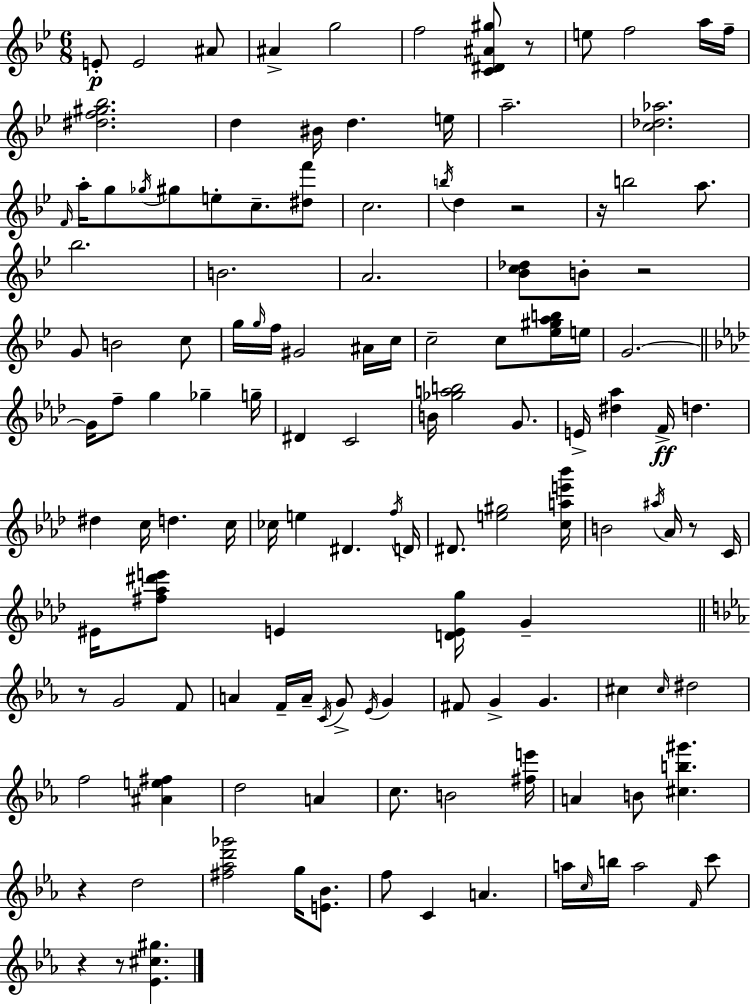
X:1
T:
M:6/8
L:1/8
K:Bb
!p!.=E =E4 ^A | !accent!^A2 g4 | f4 [C^D^A^g] z | =e f4 a/2 !tenuto!f/2 |
[^df^gb]6 | d2 ^B/2 d3 =e/2 | !tenuto!a6 | [c_d_a]6 |
{F/2} .a/2 g {/_g/2} ^g .=e !tenuto!c3/2 [^df'] | c6 | {/=b/2} d2 z4 | z/2 =b4 a3/2 |
b6 | =B6 | A6 | [Bc_d] .=B z4 |
G =B4 c | g/2 {g/2} f/2 ^G4 ^A/2 c/2 | !tenuto!c4 c [e^ga=b]/2 =e/2 | G6- ||
K:Fm
G/2 !tenuto!f g2 !tenuto!_g2 !tenuto!=g/2 | ^D2 C4 | =B/2 [_g=a=b]4 =G3/2 | !accent!=E/2 [^da]2 !ff!!accent!F/2 =d3 |
^d2 c/2 =d3 c/2 | _c/2 =e2 ^D3 {/f/2} =D/2 | ^D3/2 [=e^g]4 [c=a=e'b']/2 | =B4 {/^a/2} _A/2 z C/2 |
^E/2 [^fa^d'=e'] =E2 [=D=Eg]/2 !tenuto!G2 ||
K:Eb
z G4 F | =A2 !tenuto!F/2 !tenuto!=A/2 {/C/2} !accent!G {/E/2} G2 | ^F !accent!G2 G3 | ^c2 {^c/2} ^d4 |
f4 [^A=e^f]2 | d4 =A2 | c3/2 =B4 [^f=e']/2 | =A2 =B [^c=b^g']3 |
z2 d4 | [^fad'_g']4 =g/2 [=EB]3/2 | f C2 =A3 | =a/2 {c/2} =b/2 =a4 {F/2} c' |
z2 z [E^c^g]3 |]